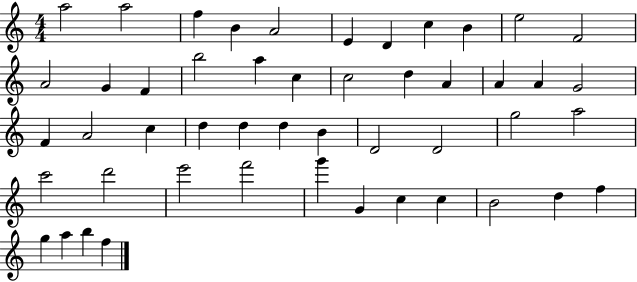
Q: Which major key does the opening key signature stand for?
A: C major